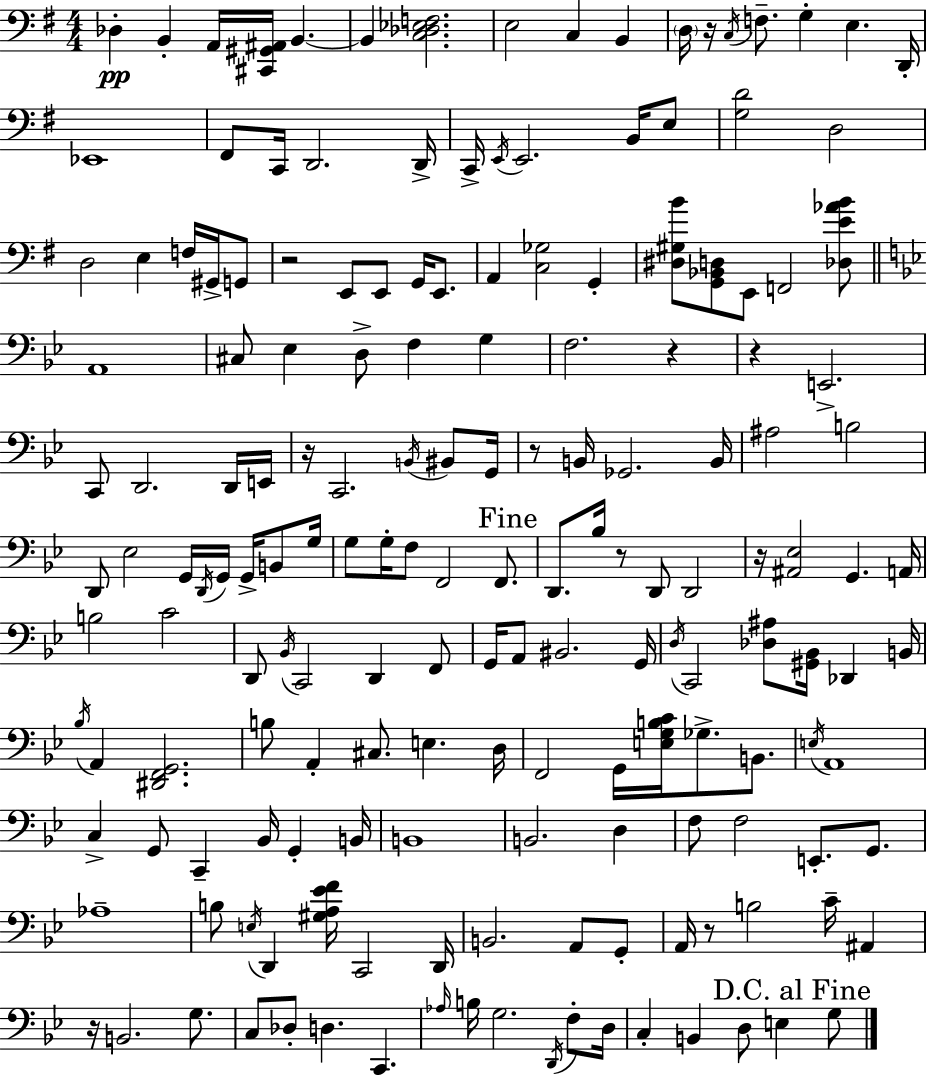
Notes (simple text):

Db3/q B2/q A2/s [C#2,G#2,A#2]/s B2/q. B2/q [C3,Db3,Eb3,F3]/h. E3/h C3/q B2/q D3/s R/s {C3/s} F3/e. G3/q E3/q. D2/s Eb2/w F#2/e C2/s D2/h. D2/s C2/s {E2/s} E2/h. B2/s E3/e [G3,D4]/h D3/h D3/h E3/q F3/s G#2/s G2/e R/h E2/e E2/e G2/s E2/e. A2/q [C3,Gb3]/h G2/q [D#3,G#3,B4]/e [G2,Bb2,D3]/e E2/e F2/h [Db3,E4,Ab4,B4]/e A2/w C#3/e Eb3/q D3/e F3/q G3/q F3/h. R/q R/q E2/h. C2/e D2/h. D2/s E2/s R/s C2/h. {B2/s} B#2/e G2/s R/e B2/s Gb2/h. B2/s A#3/h B3/h D2/e Eb3/h G2/s {D2/s} G2/s G2/s B2/e G3/s G3/e G3/s F3/e F2/h F2/e. D2/e. Bb3/s R/e D2/e D2/h R/s [A#2,Eb3]/h G2/q. A2/s B3/h C4/h D2/e {Bb2/s} C2/h D2/q F2/e G2/s A2/e B#2/h. G2/s {D3/s} C2/h [Db3,A#3]/e [G#2,Bb2]/s Db2/q B2/s {Bb3/s} A2/q [D#2,F2,G2]/h. B3/e A2/q C#3/e. E3/q. D3/s F2/h G2/s [E3,G3,B3,C4]/s Gb3/e. B2/e. {E3/s} A2/w C3/q G2/e C2/q Bb2/s G2/q B2/s B2/w B2/h. D3/q F3/e F3/h E2/e. G2/e. Ab3/w B3/e {E3/s} D2/q [G#3,A3,Eb4,F4]/s C2/h D2/s B2/h. A2/e G2/e A2/s R/e B3/h C4/s A#2/q R/s B2/h. G3/e. C3/e Db3/e D3/q. C2/q. {Ab3/s} B3/s G3/h. {D2/s} F3/e D3/s C3/q B2/q D3/e E3/q G3/e